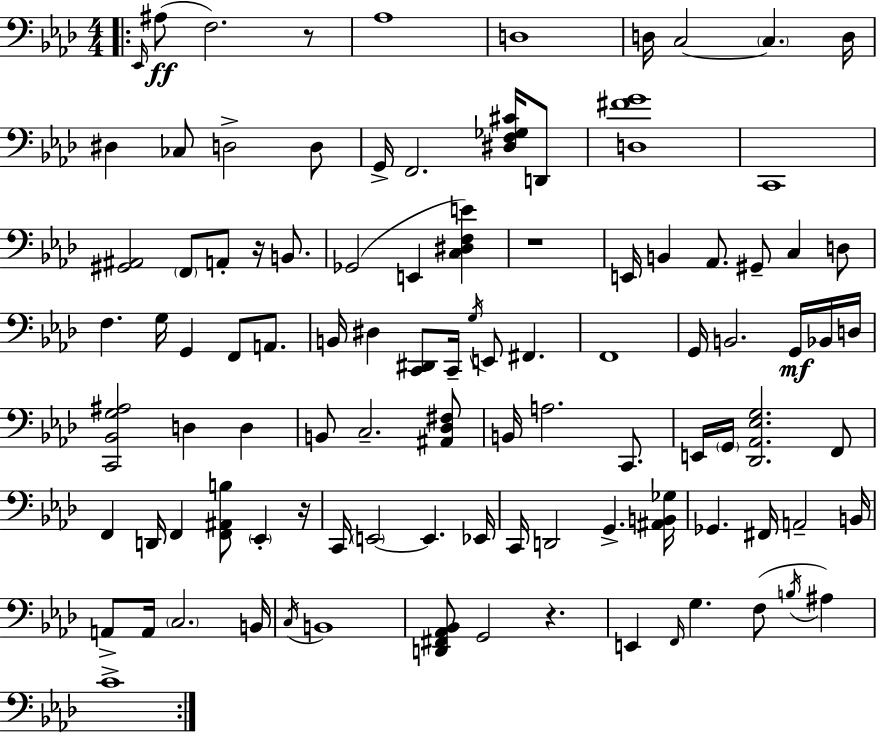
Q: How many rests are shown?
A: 5